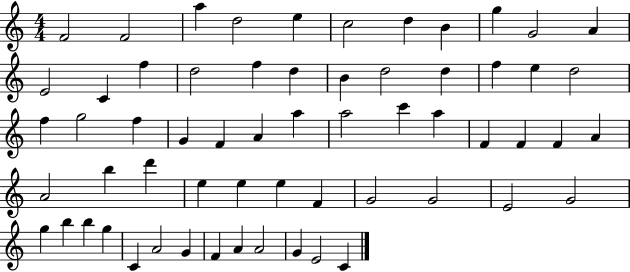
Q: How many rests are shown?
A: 0